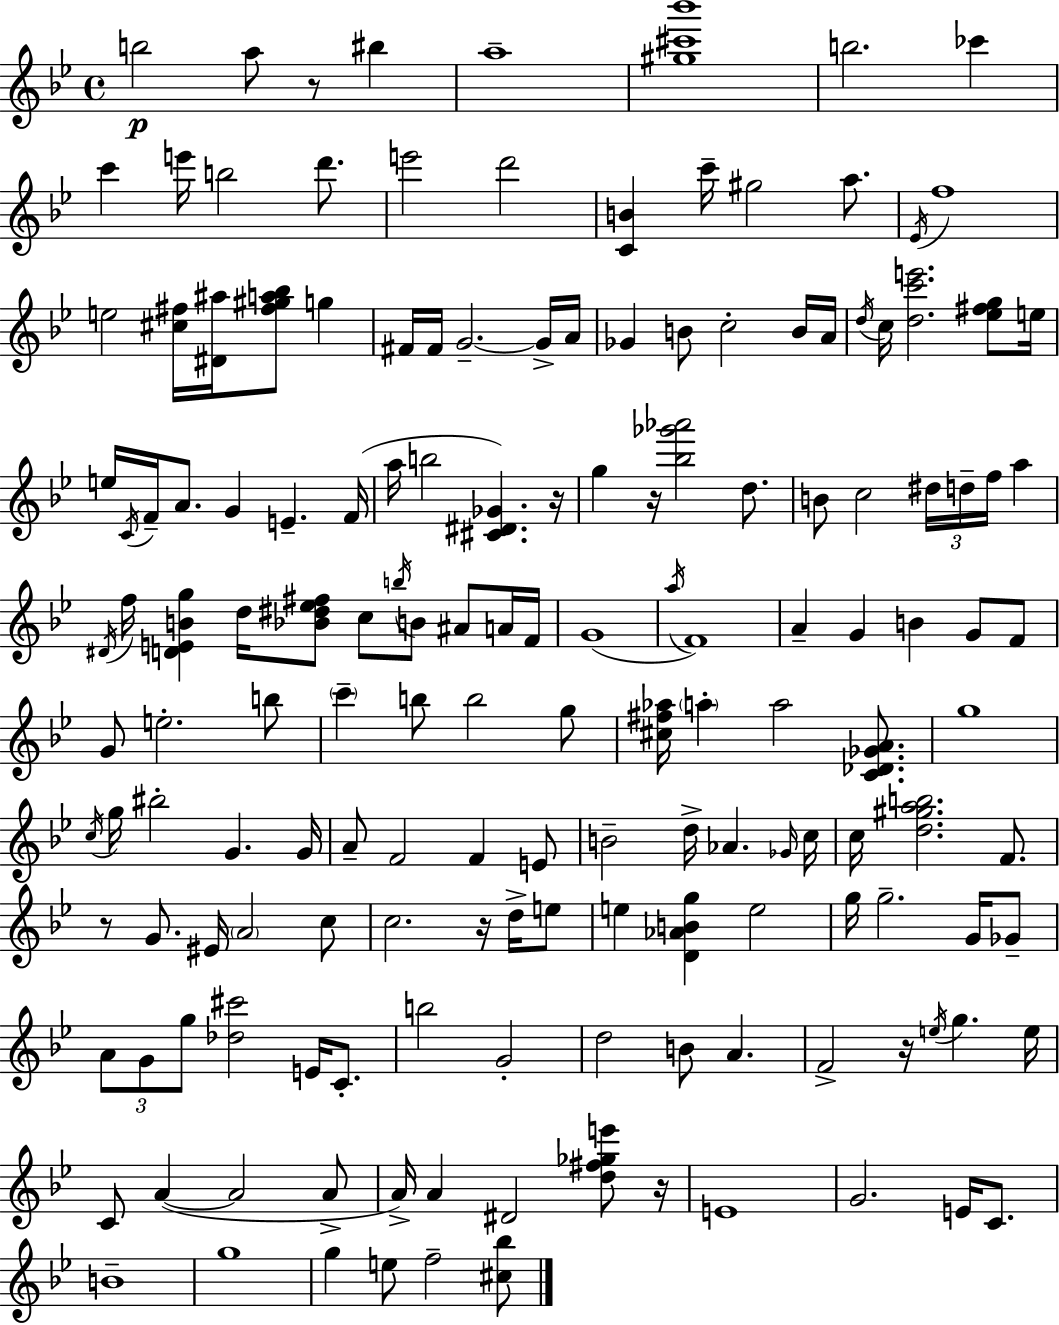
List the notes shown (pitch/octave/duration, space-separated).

B5/h A5/e R/e B#5/q A5/w [G#5,C#6,Bb6]/w B5/h. Cb6/q C6/q E6/s B5/h D6/e. E6/h D6/h [C4,B4]/q C6/s G#5/h A5/e. {Eb4/s} F5/w E5/h [C#5,F#5]/s [D#4,A#5]/s [F#5,G#5,A5,Bb5]/e G5/q F#4/s F#4/s G4/h. G4/s A4/s Gb4/q B4/e C5/h B4/s A4/s {D5/s} C5/s [D5,C6,E6]/h. [Eb5,F#5,G5]/e E5/s E5/s {C4/s} F4/s A4/e. G4/q E4/q. F4/s A5/s B5/h [C#4,D#4,Gb4]/q. R/s G5/q R/s [Bb5,Gb6,Ab6]/h D5/e. B4/e C5/h 3(D#5/s D5/s F5/s) A5/q {D#4/s} F5/s [D4,E4,B4,G5]/q D5/s [Bb4,D#5,Eb5,F#5]/e C5/e {B5/s} B4/e A#4/e A4/s F4/s G4/w {A5/s} F4/w A4/q G4/q B4/q G4/e F4/e G4/e E5/h. B5/e C6/q B5/e B5/h G5/e [C#5,F#5,Ab5]/s A5/q A5/h [C4,Db4,Gb4,A4]/e. G5/w {C5/s} G5/s B#5/h G4/q. G4/s A4/e F4/h F4/q E4/e B4/h D5/s Ab4/q. {Gb4/s} C5/s C5/s [D5,G#5,A5,B5]/h. F4/e. R/e G4/e. E#4/s A4/h C5/e C5/h. R/s D5/s E5/e E5/q [D4,Ab4,B4,G5]/q E5/h G5/s G5/h. G4/s Gb4/e 3(A4/e G4/e G5/e) [Db5,C#6]/h E4/s C4/e. B5/h G4/h D5/h B4/e A4/q. F4/h R/s {E5/s} G5/q. E5/s C4/e A4/q A4/h A4/e A4/s A4/q D#4/h [D5,F#5,Gb5,E6]/e R/s E4/w G4/h. E4/s C4/e. B4/w G5/w G5/q E5/e F5/h [C#5,Bb5]/e